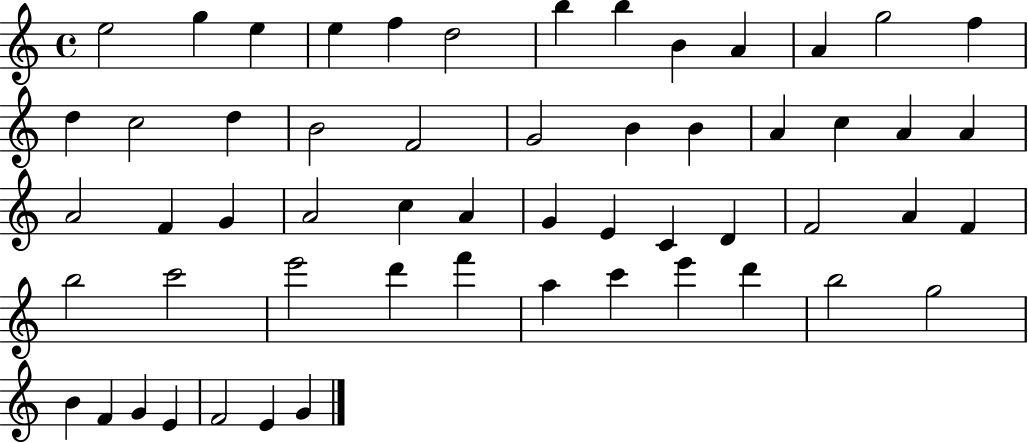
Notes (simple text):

E5/h G5/q E5/q E5/q F5/q D5/h B5/q B5/q B4/q A4/q A4/q G5/h F5/q D5/q C5/h D5/q B4/h F4/h G4/h B4/q B4/q A4/q C5/q A4/q A4/q A4/h F4/q G4/q A4/h C5/q A4/q G4/q E4/q C4/q D4/q F4/h A4/q F4/q B5/h C6/h E6/h D6/q F6/q A5/q C6/q E6/q D6/q B5/h G5/h B4/q F4/q G4/q E4/q F4/h E4/q G4/q